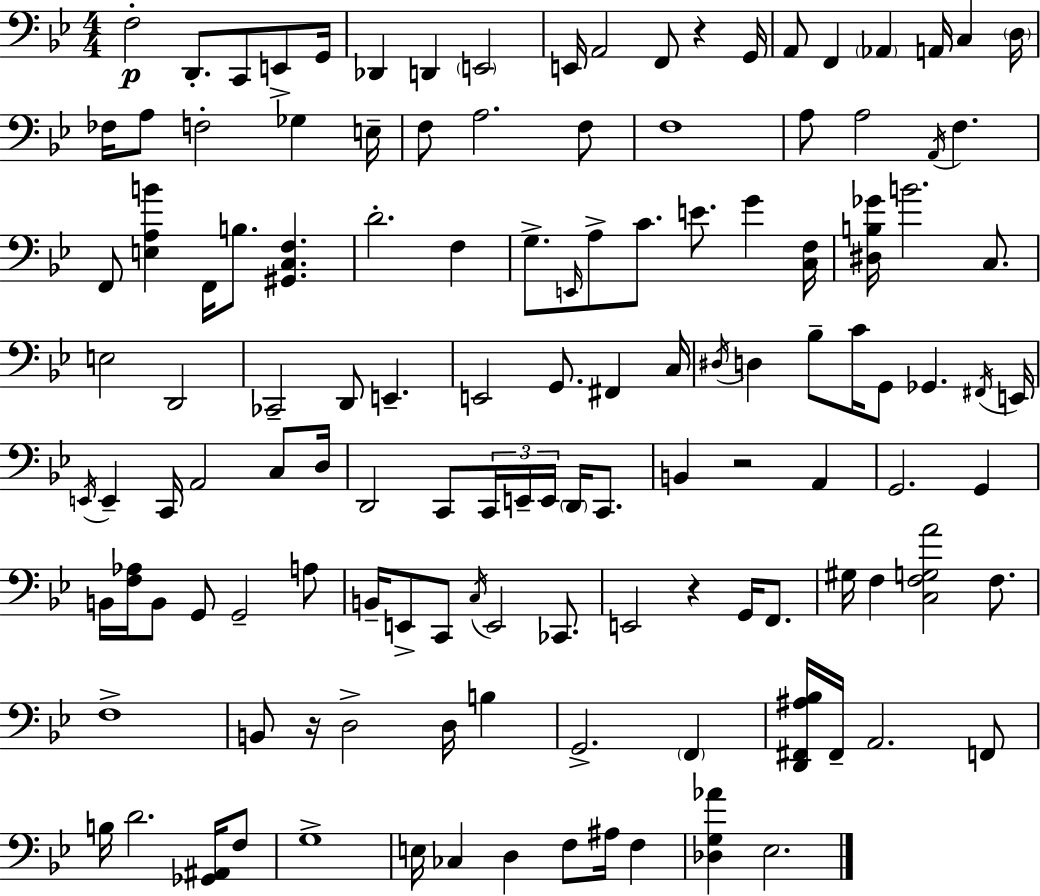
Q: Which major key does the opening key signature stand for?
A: Bb major